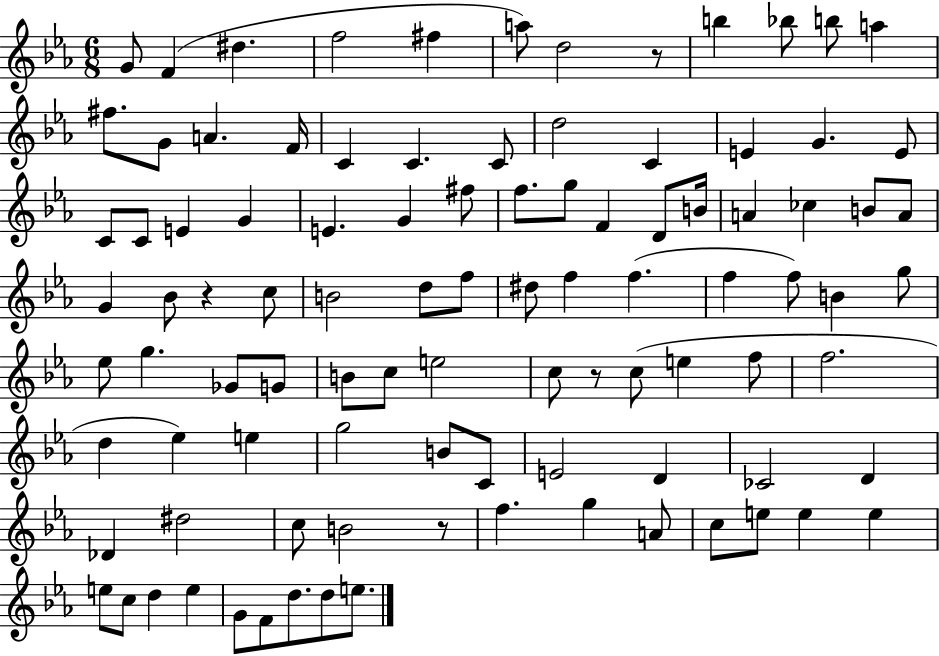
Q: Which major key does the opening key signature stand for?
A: Eb major